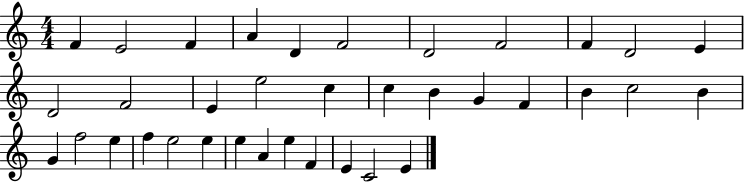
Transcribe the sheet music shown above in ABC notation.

X:1
T:
M:4/4
L:1/8
K:C
F2 E4 F2 | A2 D2 F4 | D4 F4 | F2 D4 E2 |
D4 F4 | E2 e4 c2 | c2 B2 G2 F2 | B2 c4 B2 |
G2 f4 e2 | f2 e4 e2 | e2 A2 e2 F2 | E2 C4 E2 |]